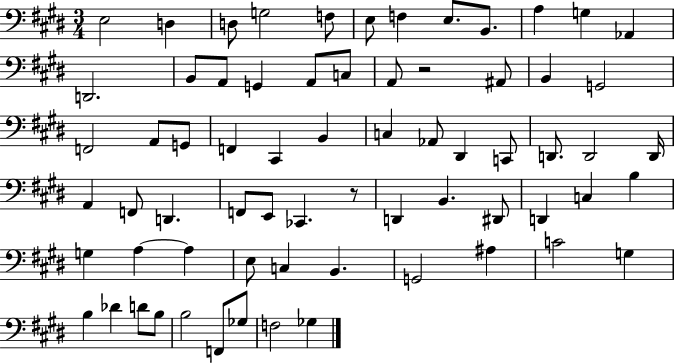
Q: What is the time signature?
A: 3/4